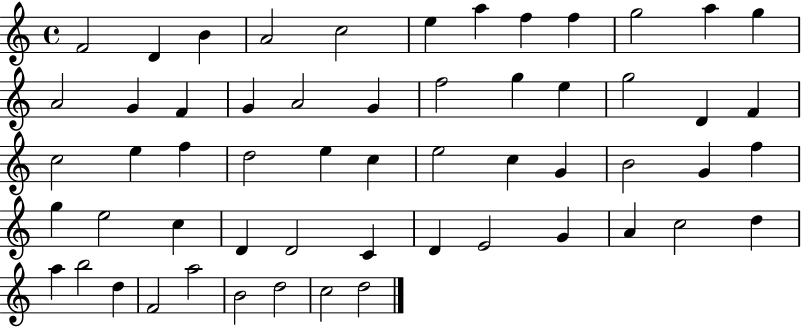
{
  \clef treble
  \time 4/4
  \defaultTimeSignature
  \key c \major
  f'2 d'4 b'4 | a'2 c''2 | e''4 a''4 f''4 f''4 | g''2 a''4 g''4 | \break a'2 g'4 f'4 | g'4 a'2 g'4 | f''2 g''4 e''4 | g''2 d'4 f'4 | \break c''2 e''4 f''4 | d''2 e''4 c''4 | e''2 c''4 g'4 | b'2 g'4 f''4 | \break g''4 e''2 c''4 | d'4 d'2 c'4 | d'4 e'2 g'4 | a'4 c''2 d''4 | \break a''4 b''2 d''4 | f'2 a''2 | b'2 d''2 | c''2 d''2 | \break \bar "|."
}